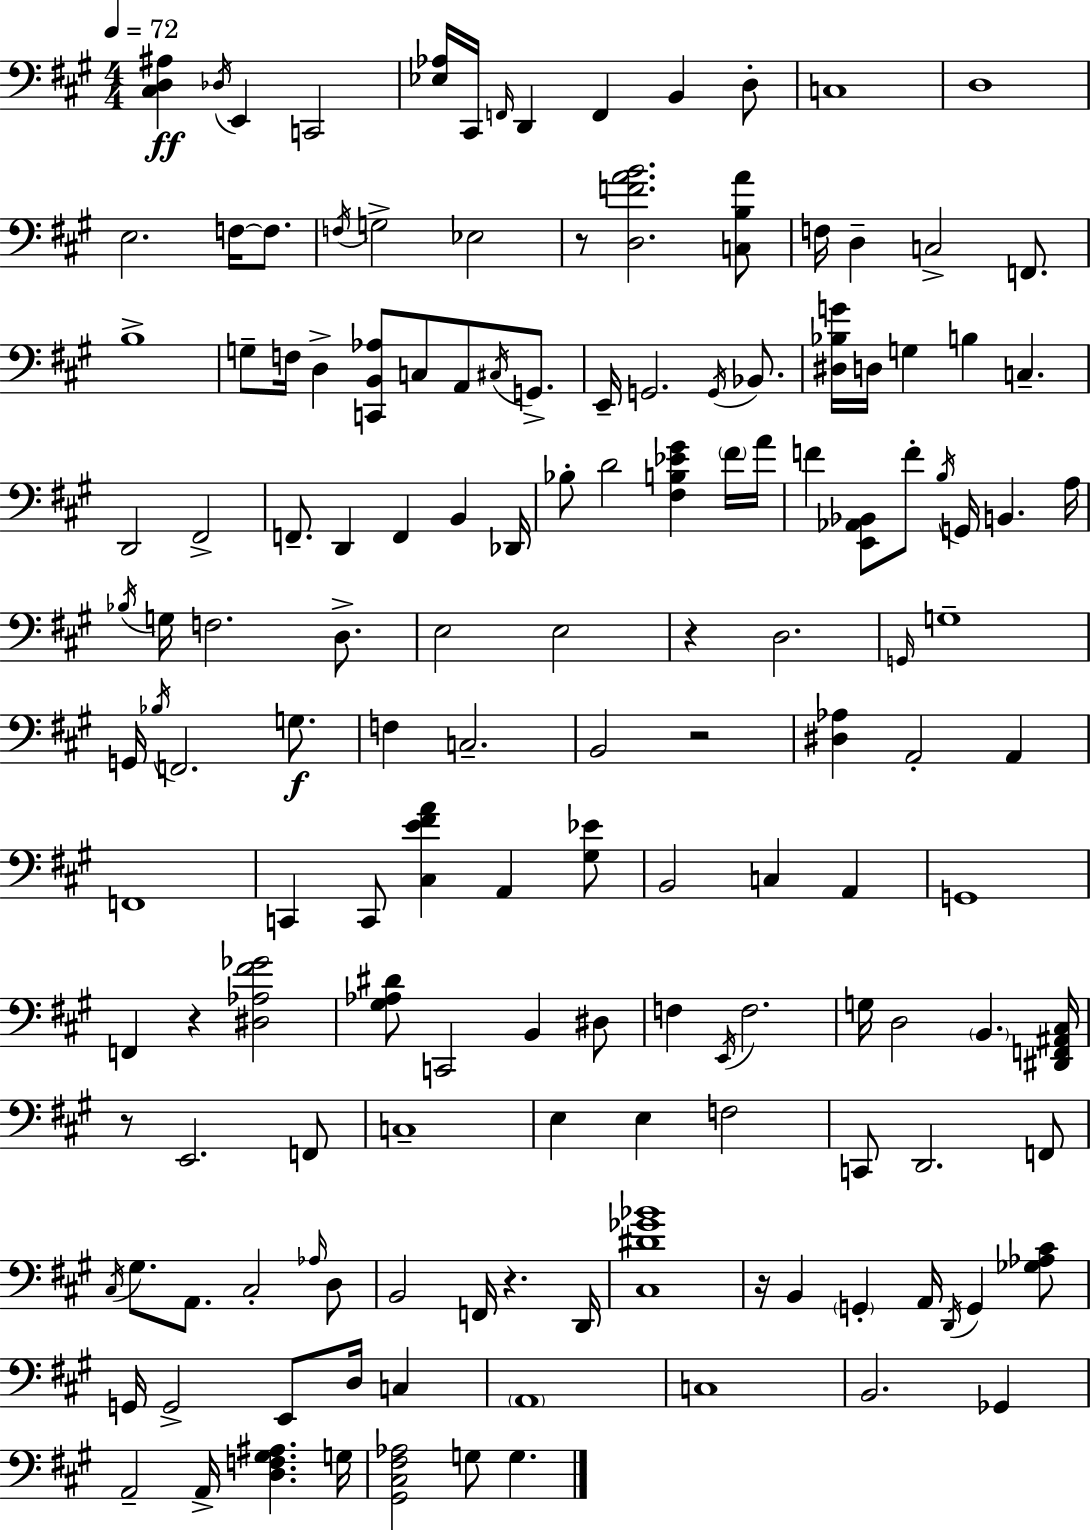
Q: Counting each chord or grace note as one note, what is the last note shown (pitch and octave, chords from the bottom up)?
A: G3